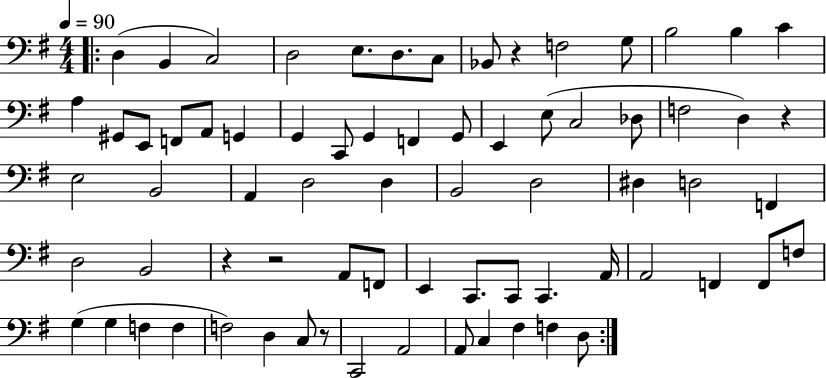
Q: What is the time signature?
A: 4/4